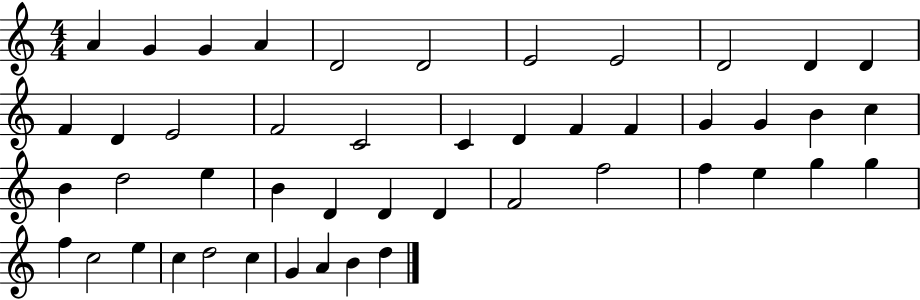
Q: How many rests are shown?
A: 0